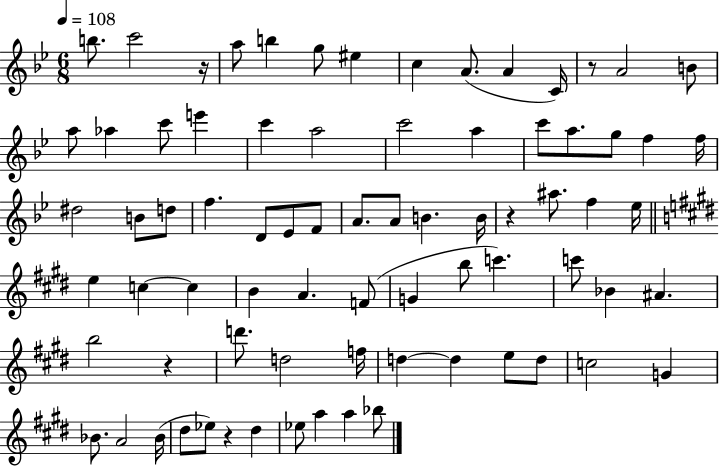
{
  \clef treble
  \numericTimeSignature
  \time 6/8
  \key bes \major
  \tempo 4 = 108
  b''8. c'''2 r16 | a''8 b''4 g''8 eis''4 | c''4 a'8.( a'4 c'16) | r8 a'2 b'8 | \break a''8 aes''4 c'''8 e'''4 | c'''4 a''2 | c'''2 a''4 | c'''8 a''8. g''8 f''4 f''16 | \break dis''2 b'8 d''8 | f''4. d'8 ees'8 f'8 | a'8. a'8 b'4. b'16 | r4 ais''8. f''4 ees''16 | \break \bar "||" \break \key e \major e''4 c''4~ c''4 | b'4 a'4. f'8( | g'4 b''8 c'''4.) | c'''8 bes'4 ais'4. | \break b''2 r4 | d'''8. d''2 f''16 | d''4~ d''4 e''8 d''8 | c''2 g'4 | \break bes'8. a'2 bes'16( | dis''8 ees''8) r4 dis''4 | ees''8 a''4 a''4 bes''8 | \bar "|."
}